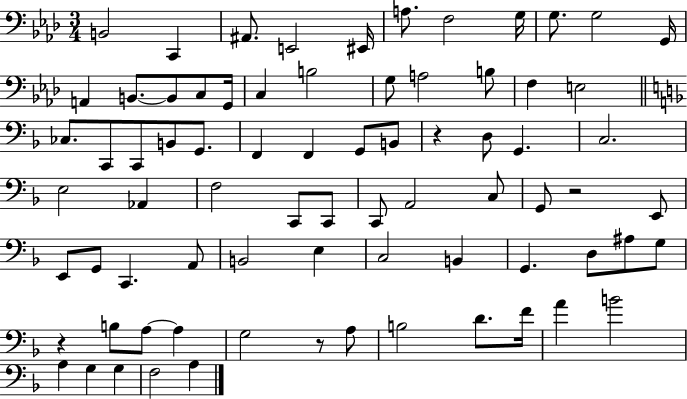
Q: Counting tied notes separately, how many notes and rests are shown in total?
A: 76